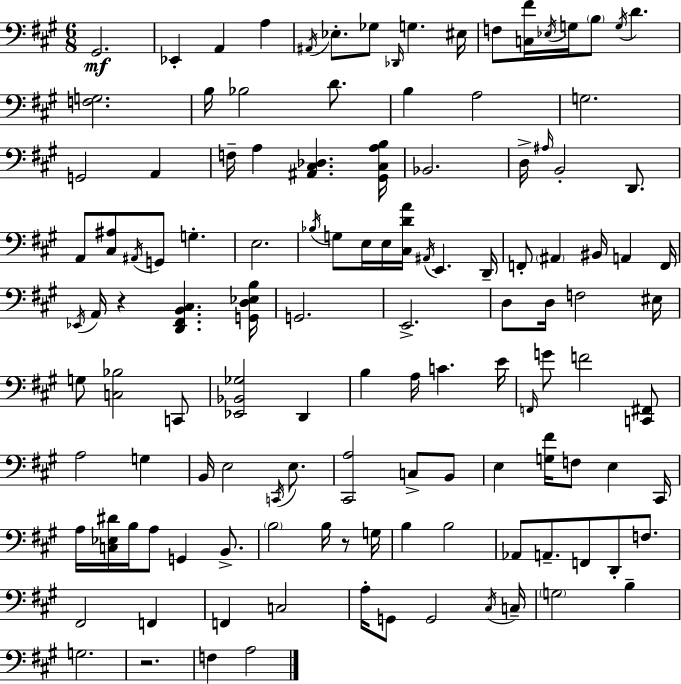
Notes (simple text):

G#2/h. Eb2/q A2/q A3/q {A#2/s} Eb3/e. Gb3/e {Db2/s} G3/q. E#3/s F3/e [C3,F#4]/s {Eb3/s} G3/s B3/e {G3/s} D4/q. [F3,G3]/h. B3/s Bb3/h D4/e. B3/q A3/h G3/h. G2/h A2/q F3/s A3/q [A#2,C#3,Db3]/q. [G#2,C#3,A3,B3]/s Bb2/h. D3/s {A#3/s} B2/h D2/e. A2/e [C#3,A#3]/e {A#2/s} G2/e G3/q. E3/h. {Bb3/s} G3/e E3/s E3/s [C#3,D4,A4]/s {A#2/s} E2/q. D2/s F2/e A#2/q B#2/s A2/q F2/s {Eb2/s} A2/s R/q [D2,F#2,B2,C#3]/q. [G2,D3,Eb3,B3]/s G2/h. E2/h. D3/e D3/s F3/h E#3/s G3/e [C3,Bb3]/h C2/e [Eb2,Bb2,Gb3]/h D2/q B3/q A3/s C4/q. E4/s {F2/s} G4/e F4/h [C2,F#2]/e A3/h G3/q B2/s E3/h {C2/s} E3/e. [C#2,A3]/h C3/e B2/e E3/q [G3,F#4]/s F3/e E3/q C#2/s A3/s [C3,Eb3,D#4]/s B3/s A3/e G2/q B2/e. B3/h B3/s R/e G3/s B3/q B3/h Ab2/e A2/e. F2/e D2/e F3/e. F#2/h F2/q F2/q C3/h A3/s G2/e G2/h {C#3/s} C3/s G3/h B3/q G3/h. R/h. F3/q A3/h